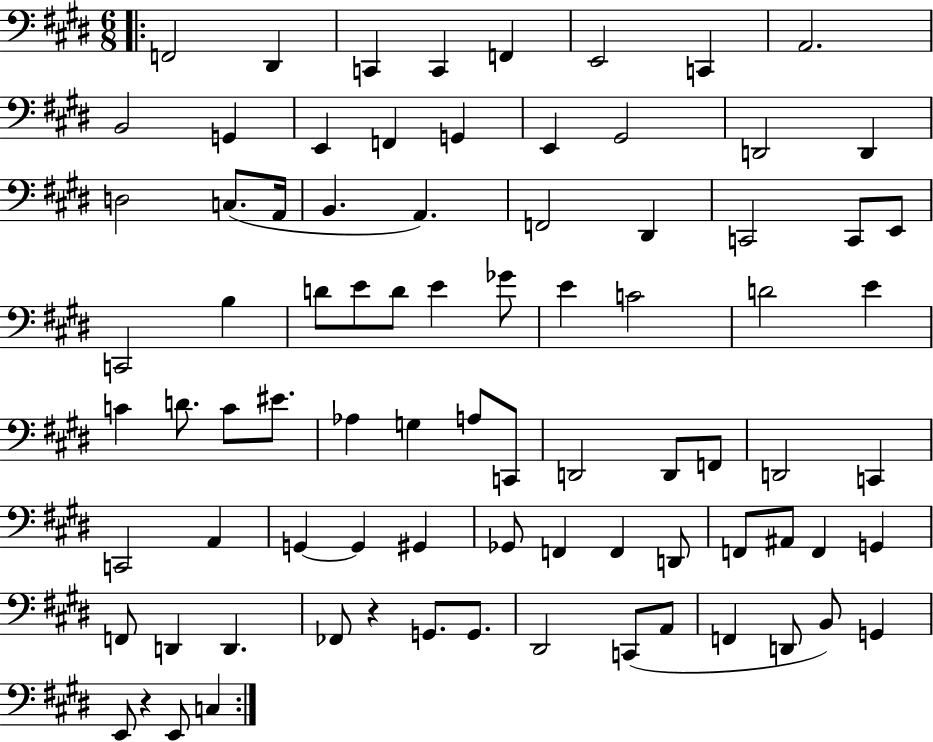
X:1
T:
M:6/8
L:1/8
K:E clef=bass
|: =F,,4 D,,2 | =C,,2 =C,,2 =F,,2 | E,,4 =C,,2 | A,,6 |
B,,4 =G,,2 | E,,2 =F,,2 =G,,2 | E,,2 G,,4 | =D,,4 =D,,2 |
=D,4 (=C,3/2 A,,/2 | B,,3 A,,3) | =F,,4 D,,2 | =C,,4 =C,, E,, |
=C,,4 B,2 | =D E =D E2 _G | E2 =C4 | =D4 E2 |
=C2 =D3/2 =C ^E3/2 | _A,2 =G,2 =A, =C,, | =D,,4 =D,, =F,, | =D,,4 =C,,2 |
=C,,4 A,,2 | =G,,2- =G,,2 ^G,,2 | _G,, =F,,2 =F,,2 =D,, | =F,, ^A,, =F,,2 =G,,2 |
=F,, =D,,2 =D,,3 | _F,, z2 =G,,3/2 =G,,3/2 | D,,4 (=C,, A,, | =F,,2 =D,, B,,) =G,,2 |
E,, z2 E,, =C,2 :|